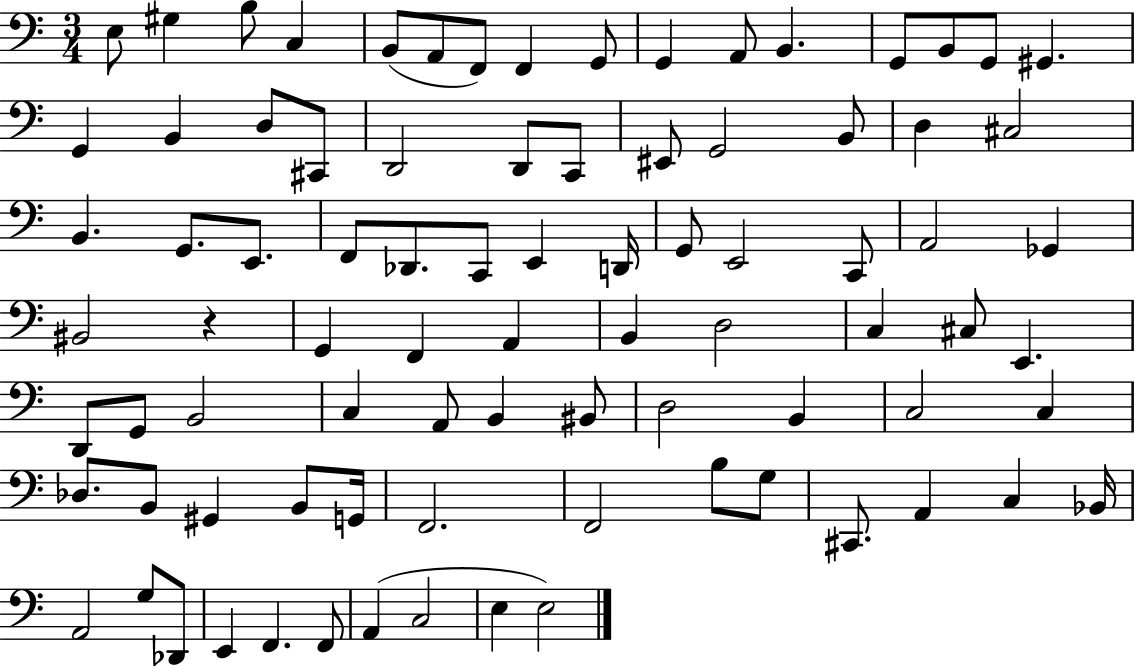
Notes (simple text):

E3/e G#3/q B3/e C3/q B2/e A2/e F2/e F2/q G2/e G2/q A2/e B2/q. G2/e B2/e G2/e G#2/q. G2/q B2/q D3/e C#2/e D2/h D2/e C2/e E#2/e G2/h B2/e D3/q C#3/h B2/q. G2/e. E2/e. F2/e Db2/e. C2/e E2/q D2/s G2/e E2/h C2/e A2/h Gb2/q B#2/h R/q G2/q F2/q A2/q B2/q D3/h C3/q C#3/e E2/q. D2/e G2/e B2/h C3/q A2/e B2/q B#2/e D3/h B2/q C3/h C3/q Db3/e. B2/e G#2/q B2/e G2/s F2/h. F2/h B3/e G3/e C#2/e. A2/q C3/q Bb2/s A2/h G3/e Db2/e E2/q F2/q. F2/e A2/q C3/h E3/q E3/h